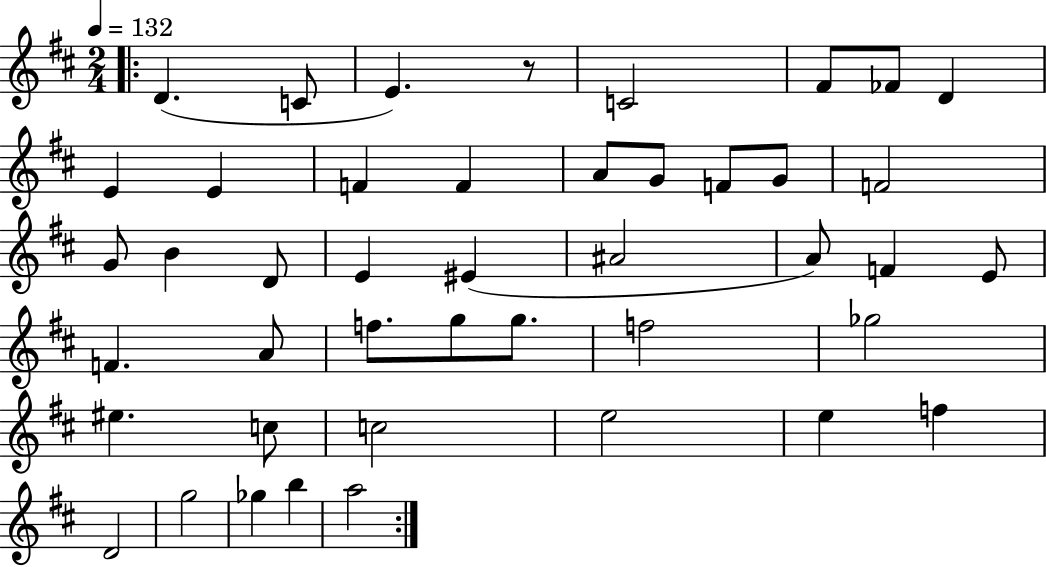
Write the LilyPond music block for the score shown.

{
  \clef treble
  \numericTimeSignature
  \time 2/4
  \key d \major
  \tempo 4 = 132
  \repeat volta 2 { \bar ".|:" d'4.( c'8 | e'4.) r8 | c'2 | fis'8 fes'8 d'4 | \break e'4 e'4 | f'4 f'4 | a'8 g'8 f'8 g'8 | f'2 | \break g'8 b'4 d'8 | e'4 eis'4( | ais'2 | a'8) f'4 e'8 | \break f'4. a'8 | f''8. g''8 g''8. | f''2 | ges''2 | \break eis''4. c''8 | c''2 | e''2 | e''4 f''4 | \break d'2 | g''2 | ges''4 b''4 | a''2 | \break }
}